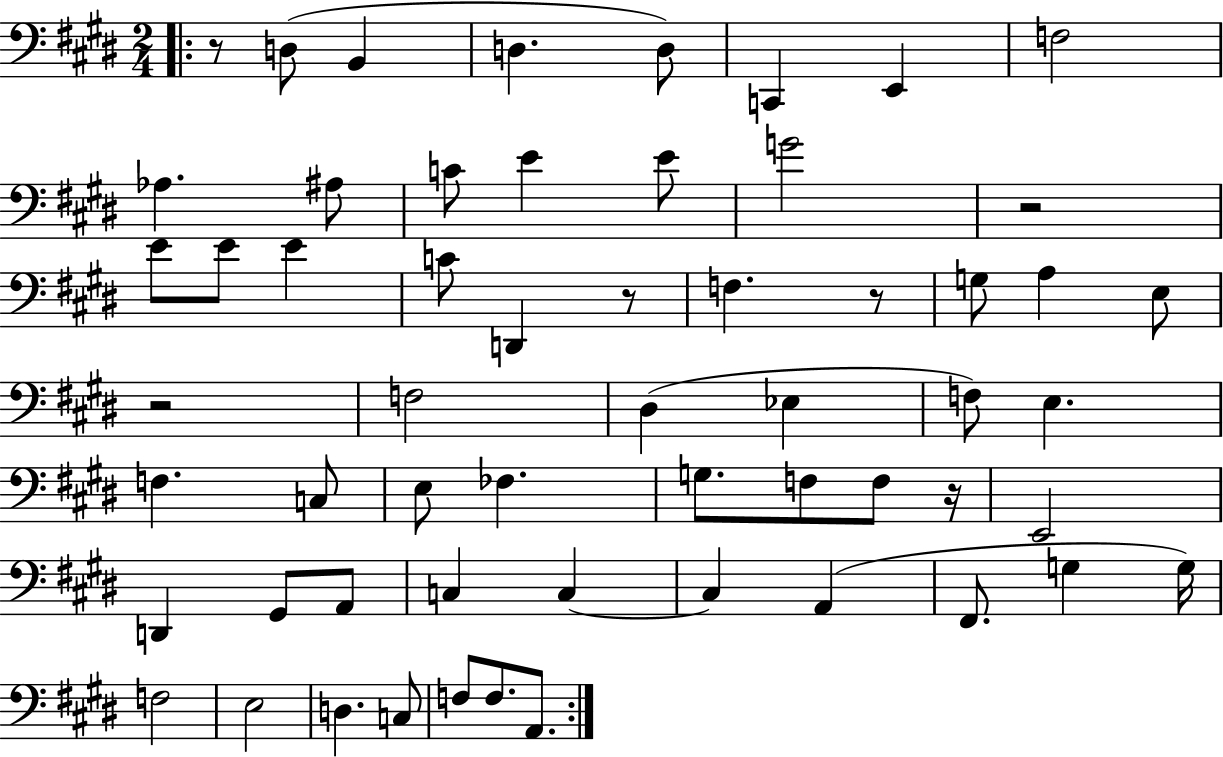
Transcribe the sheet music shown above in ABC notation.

X:1
T:
M:2/4
L:1/8
K:E clef=bass
|: z (=D, B,,2 | =D,3 =D,) | =C,,2 E,,2 | =F,4 |
_A,3 ^A, | =C E2 E | =G4 | z4 |
E E E2 | =C =D,,2 z | =F,3 z | =G, A,2 E, |
z4 | =F,4 | (D,2 _E,2 | =F,) E,3 |
=F,3 =C, | E, _F,3 | =G,3/2 =F, =F, z/2 | E,,4 |
=D,,2 G,, A,, | =C,2 =C,2- | =C,2 (A,,2 | F,,3/2 =G,2 =G,/2) |
=F,4 | E,4 | =D,3 =C, | =F, =F,3/2 A,,3/2 :|